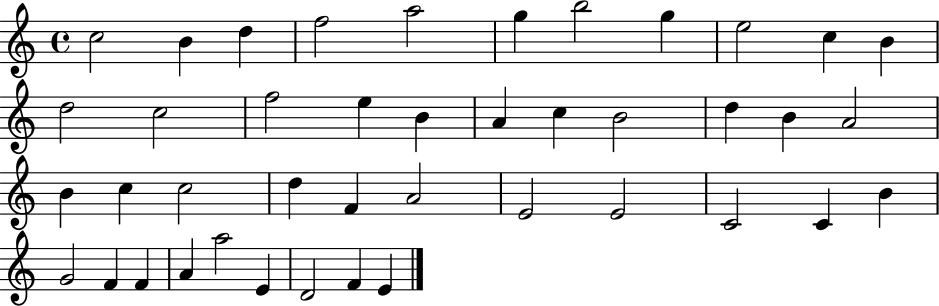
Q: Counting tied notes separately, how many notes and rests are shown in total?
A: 42